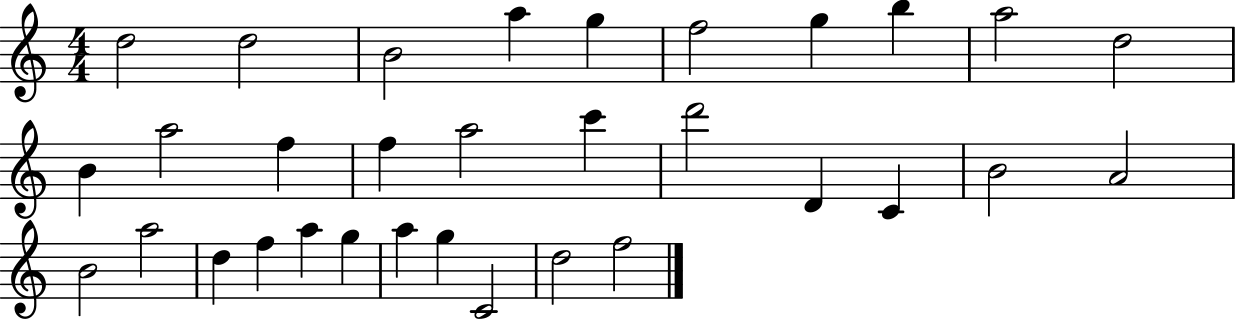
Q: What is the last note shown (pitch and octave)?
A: F5